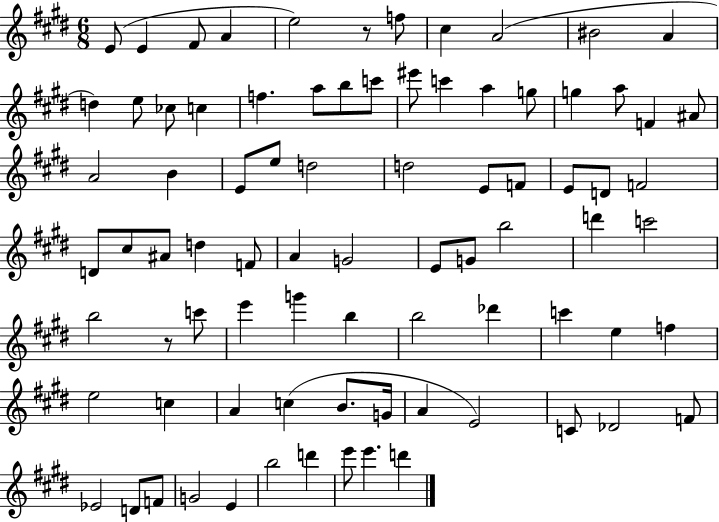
E4/e E4/q F#4/e A4/q E5/h R/e F5/e C#5/q A4/h B#4/h A4/q D5/q E5/e Cb5/e C5/q F5/q. A5/e B5/e C6/e E#6/e C6/q A5/q G5/e G5/q A5/e F4/q A#4/e A4/h B4/q E4/e E5/e D5/h D5/h E4/e F4/e E4/e D4/e F4/h D4/e C#5/e A#4/e D5/q F4/e A4/q G4/h E4/e G4/e B5/h D6/q C6/h B5/h R/e C6/e E6/q G6/q B5/q B5/h Db6/q C6/q E5/q F5/q E5/h C5/q A4/q C5/q B4/e. G4/s A4/q E4/h C4/e Db4/h F4/e Eb4/h D4/e F4/e G4/h E4/q B5/h D6/q E6/e E6/q. D6/q